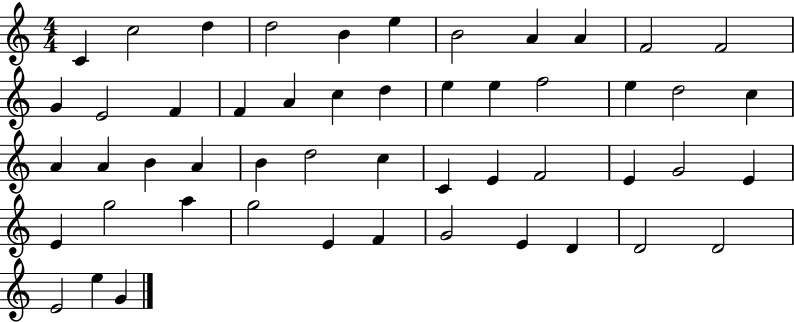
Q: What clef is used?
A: treble